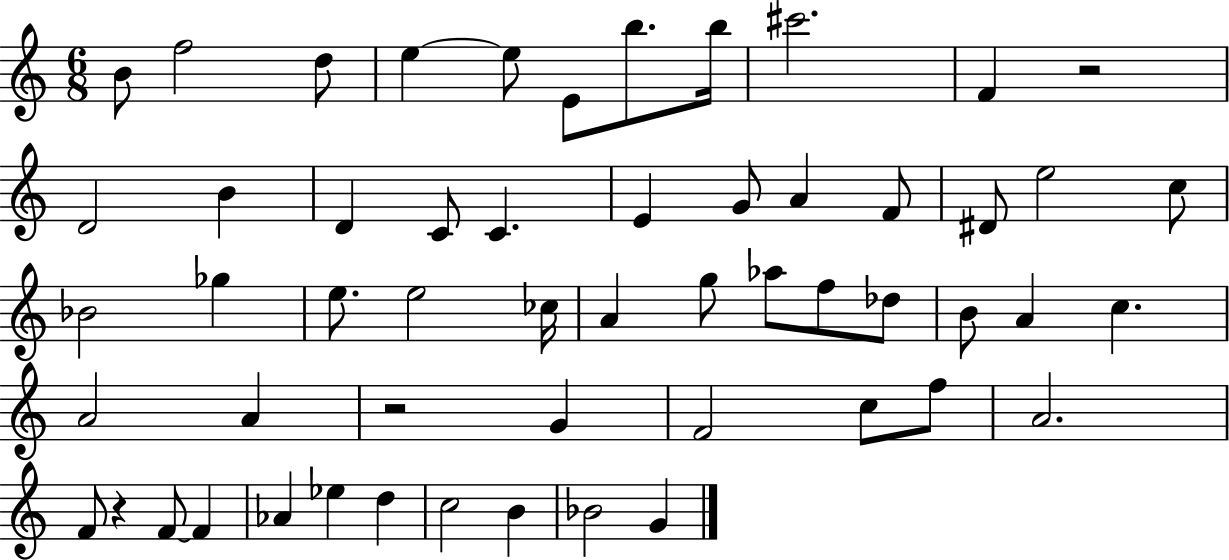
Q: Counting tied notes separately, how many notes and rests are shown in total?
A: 55